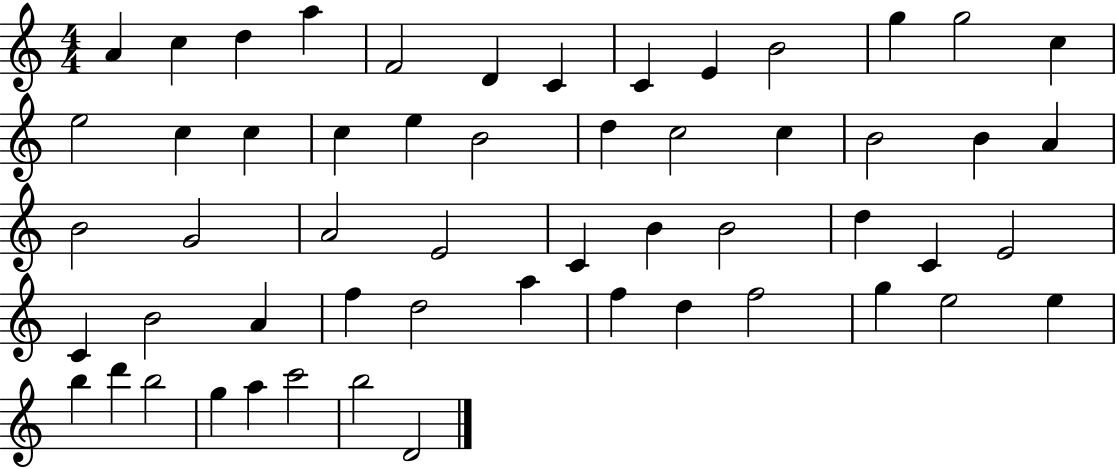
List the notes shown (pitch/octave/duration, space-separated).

A4/q C5/q D5/q A5/q F4/h D4/q C4/q C4/q E4/q B4/h G5/q G5/h C5/q E5/h C5/q C5/q C5/q E5/q B4/h D5/q C5/h C5/q B4/h B4/q A4/q B4/h G4/h A4/h E4/h C4/q B4/q B4/h D5/q C4/q E4/h C4/q B4/h A4/q F5/q D5/h A5/q F5/q D5/q F5/h G5/q E5/h E5/q B5/q D6/q B5/h G5/q A5/q C6/h B5/h D4/h